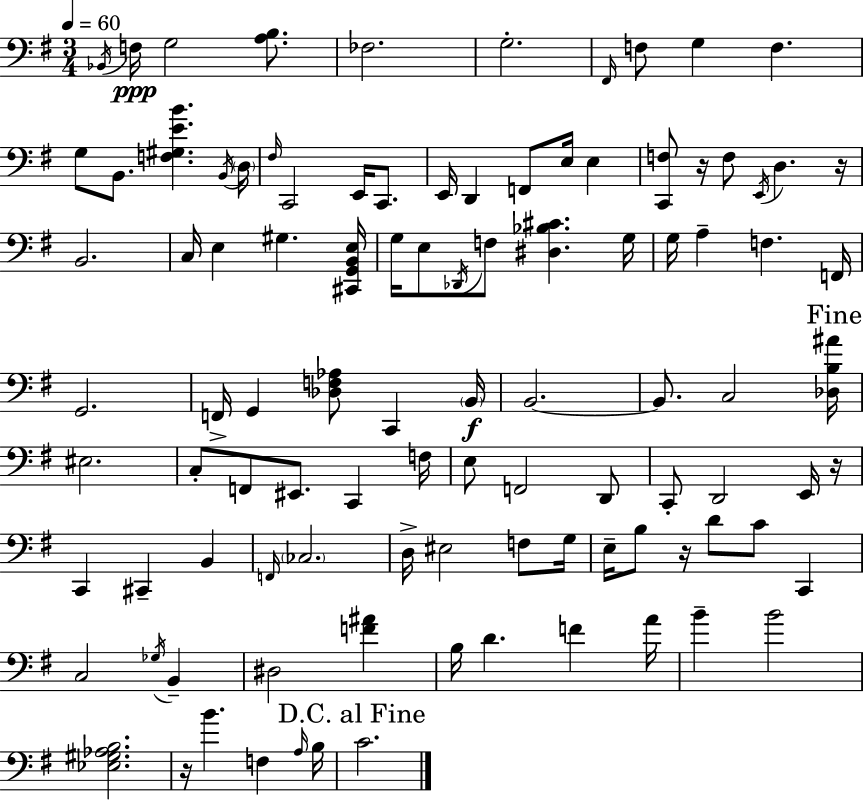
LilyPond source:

{
  \clef bass
  \numericTimeSignature
  \time 3/4
  \key e \minor
  \tempo 4 = 60
  \acciaccatura { bes,16 }\ppp f16 g2 <a b>8. | fes2. | g2.-. | \grace { fis,16 } f8 g4 f4. | \break g8 b,8. <f gis e' b'>4. \acciaccatura { b,16 } \parenthesize d16 | \grace { fis16 } c,2 e,16 c,8. | e,16 d,4 f,8 e16 e4 | <c, f>8 r16 f8 \acciaccatura { e,16 } d4. r16 | \break b,2. | c16 e4 gis4. <cis, g, b, e>16 | g16 e8 \acciaccatura { des,16 } f8 <dis bes cis'>4. g16 | g16 a4-- f4. f,16 | \break g,2. | f,16-> g,4 <des f aes>8 c,4 \parenthesize b,16\f | b,2.~ | b,8. c2 <des b ais'>16 | \break \once \override Score.RehearsalMark.break-visibility = #begin-of-line-invisible \once \override Score.RehearsalMark.self-alignment-X = #RIGHT \mark "Fine" eis2. | c8-. f,8 eis,8. c,4 f16 | e8 f,2 d,8 | c,8-. d,2 e,16 r16 | \break c,4 cis,4-- b,4 | \grace { f,16 } \parenthesize ces2. | d16-> eis2 f8 g16 | e16-- b8 r16 d'8 c'8 c,4 | \break c2 \acciaccatura { ges16 } b,4-- | dis2 <f' ais'>4 | b16 d'4. f'4 a'16 | b'4-- b'2 | \break <ees gis aes b>2. | r16 b'4. f4 \grace { a16 } b16 | c'2. | \once \override Score.RehearsalMark.break-visibility = #begin-of-line-invisible \once \override Score.RehearsalMark.self-alignment-X = #RIGHT \mark "D.C. al Fine" \bar "|."
}